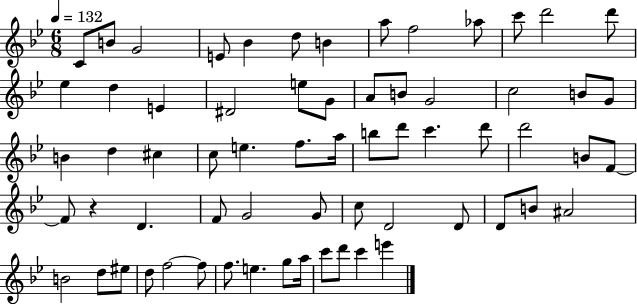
C4/e B4/e G4/h E4/e Bb4/q D5/e B4/q A5/e F5/h Ab5/e C6/e D6/h D6/e Eb5/q D5/q E4/q D#4/h E5/e G4/e A4/e B4/e G4/h C5/h B4/e G4/e B4/q D5/q C#5/q C5/e E5/q. F5/e. A5/s B5/e D6/e C6/q. D6/e D6/h B4/e F4/e F4/e R/q D4/q. F4/e G4/h G4/e C5/e D4/h D4/e D4/e B4/e A#4/h B4/h D5/e E#5/e D5/e F5/h F5/e F5/e. E5/q. G5/e A5/s C6/e D6/e C6/q E6/q